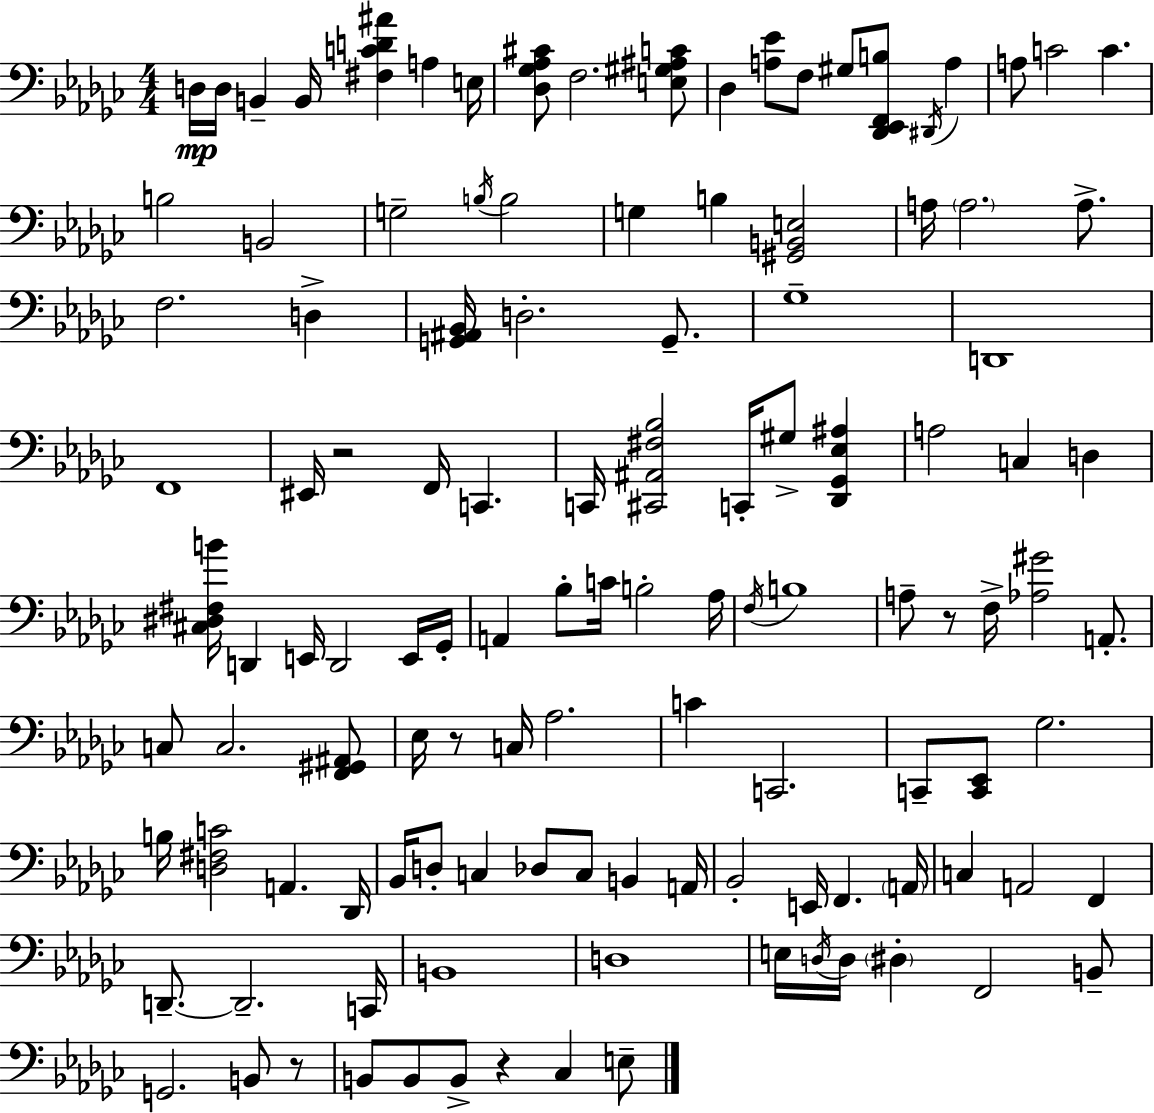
X:1
T:
M:4/4
L:1/8
K:Ebm clef=bass
!mp!=D,/2 =D,/2 !tenuto!=B,,2 =B,,/2 [^F,=C=D^A]2 =A,2 =E,/2 | [D,G,A,^C] F,6 [=E,^G,^A,=C] | D,2 [=A,E] F, ^G, [D,,E,,F,,=B,] {/^D,,/2} =A,2 | =A, =C4 =C3 |
=B,4 =B,,4 | !tenuto!=G,4 {/=B,/2} =B,4 | =G,2 =B,2 [^G,,=B,,=E,]4 | =A,/2 =A,6 !accent!=A,3/2 |
F,6 !accent!=D,2 | [=G,,^A,,B,,]/2 .=D,6 !tenuto!=G,,3/2 | !tenuto!G,8 | =D,,8 |
F,,8 | ^E,,/2 z4 F,,/2 =C,,3 | =C,,/2 [^C,,^A,,^F,B,]4 .=C,,/2 !accent!^G, [D,,_G,,E,^A,]2 | =A,4 =C,2 =D,2 |
[^C,^D,^F,=B]/2 =D,,2 =E,,/2 =D,,4 =E,,/2 .G,,/2 | =A,,2 .B, =C/2 .=B,4 _A,/2 | {/F,/2} =B,8 | !tenuto!=A, z !accent!F,/2 [_A,^G]4 .=A,,3/2 |
=C, =C,6 [F,,^G,,^A,,] | E,/2 z =C,/2 A,6 | =C2 =C,,6 | !tenuto!=C,, [=C,,E,,] G,6 |
=B,/2 [=D,^F,=C]4 =A,,3 _D,,/2 | B,,/2 .=D, =C,2 _D, =C, =B,,2 =A,,/2 | .B,,4 =E,,/2 F,,3 =A,,/2 | =C,2 =A,,4 F,,2 |
!tenuto!=D,,3/2- !tenuto!=D,,6 =C,,/2 | =B,,8 | =D,8 | =E,/2 {/=D,/2} =D,/2 .^D,2 F,,4 !tenuto!=B,, |
=G,,6 =B,, z | =B,, =B,, !accent!=B,, z2 C,2 !tenuto!=E, |]